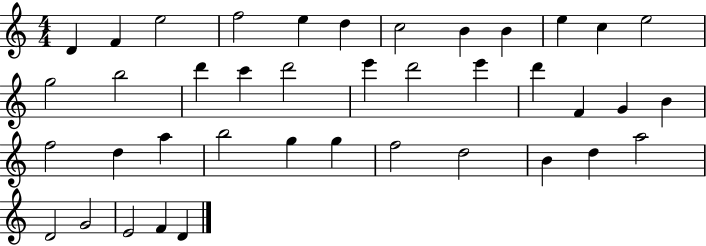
D4/q F4/q E5/h F5/h E5/q D5/q C5/h B4/q B4/q E5/q C5/q E5/h G5/h B5/h D6/q C6/q D6/h E6/q D6/h E6/q D6/q F4/q G4/q B4/q F5/h D5/q A5/q B5/h G5/q G5/q F5/h D5/h B4/q D5/q A5/h D4/h G4/h E4/h F4/q D4/q